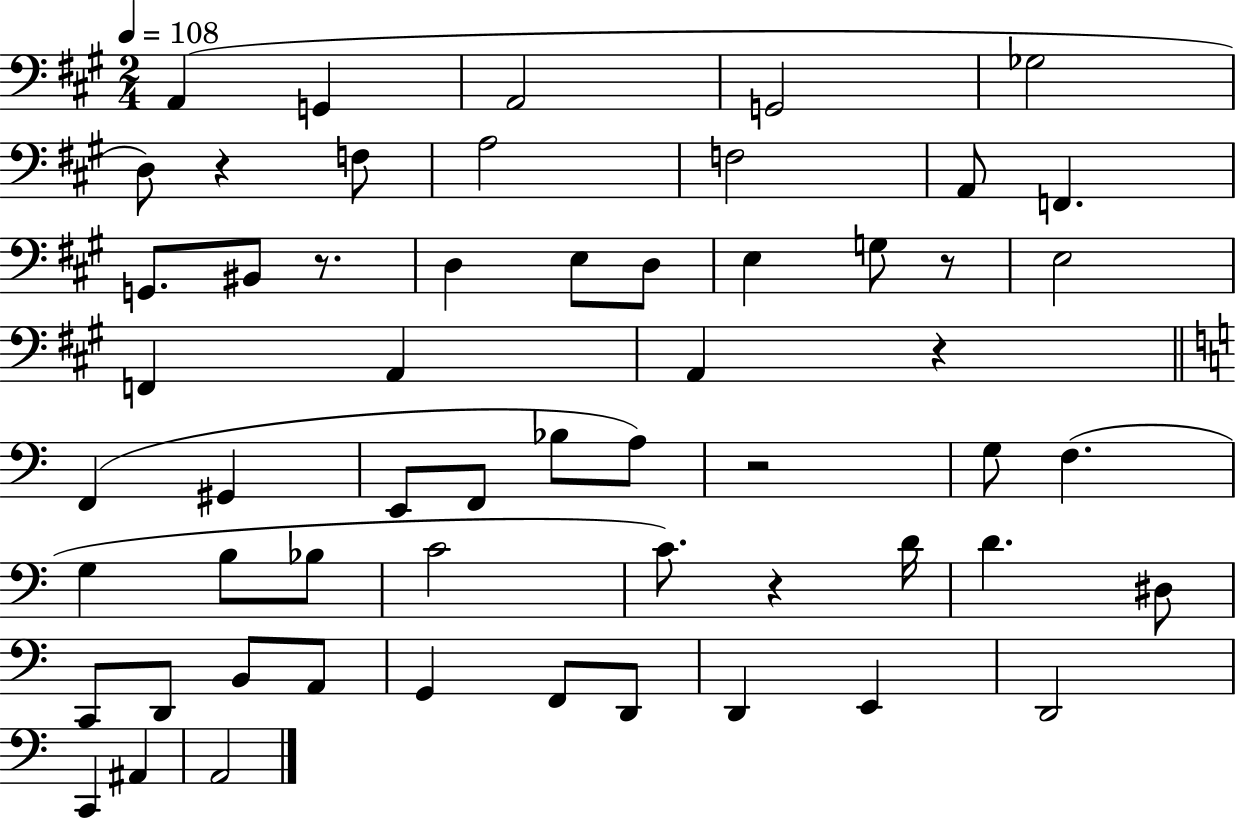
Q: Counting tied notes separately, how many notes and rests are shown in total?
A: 57